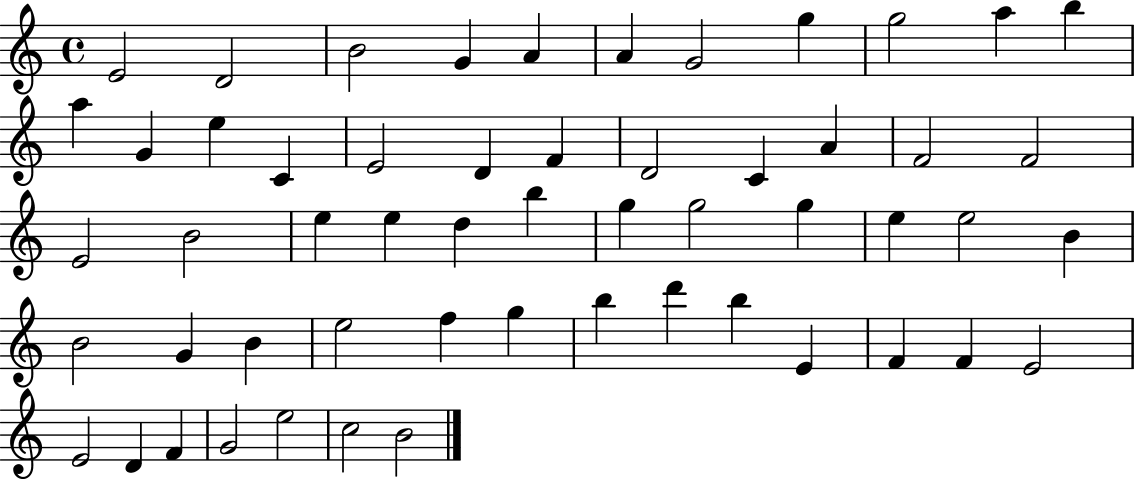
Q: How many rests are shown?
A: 0